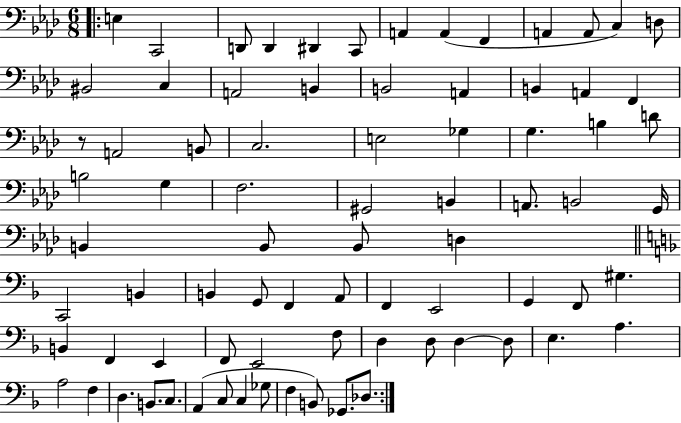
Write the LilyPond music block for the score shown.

{
  \clef bass
  \numericTimeSignature
  \time 6/8
  \key aes \major
  \repeat volta 2 { \bar ".|:" e4 c,2 | d,8 d,4 dis,4 c,8 | a,4 a,4( f,4 | a,4 a,8 c4) d8 | \break bis,2 c4 | a,2 b,4 | b,2 a,4 | b,4 a,4 f,4 | \break r8 a,2 b,8 | c2. | e2 ges4 | g4. b4 d'8 | \break b2 g4 | f2. | gis,2 b,4 | a,8. b,2 g,16 | \break b,4 b,8 b,8 d4 | \bar "||" \break \key f \major c,2 b,4 | b,4 g,8 f,4 a,8 | f,4 e,2 | g,4 f,8 gis4. | \break b,4 f,4 e,4 | f,8 e,2 f8 | d4 d8 d4~ d8 | e4. a4. | \break a2 f4 | d4. b,8. c8. | a,4( c8 c4 ges8 | f4 b,8) ges,8. des8. | \break }
}